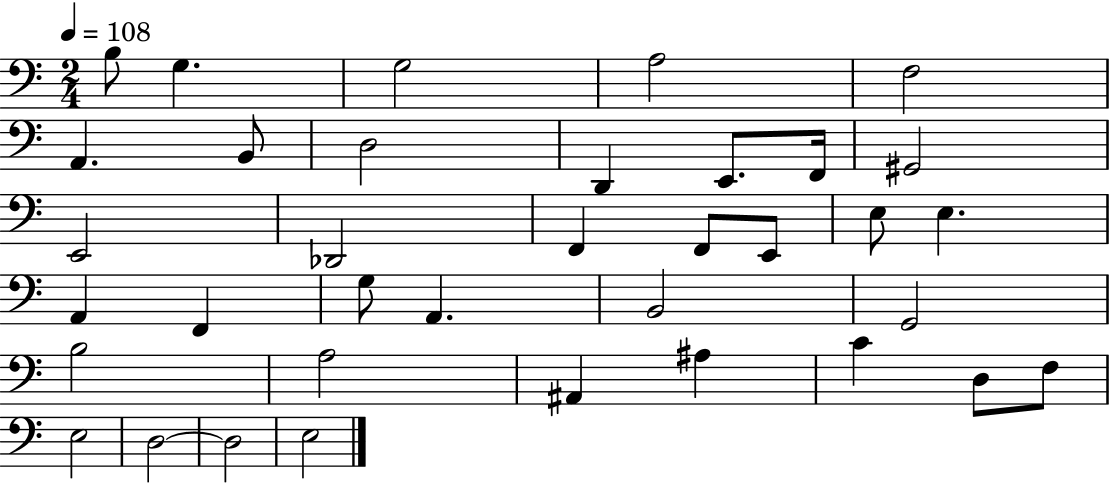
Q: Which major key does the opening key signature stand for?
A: C major